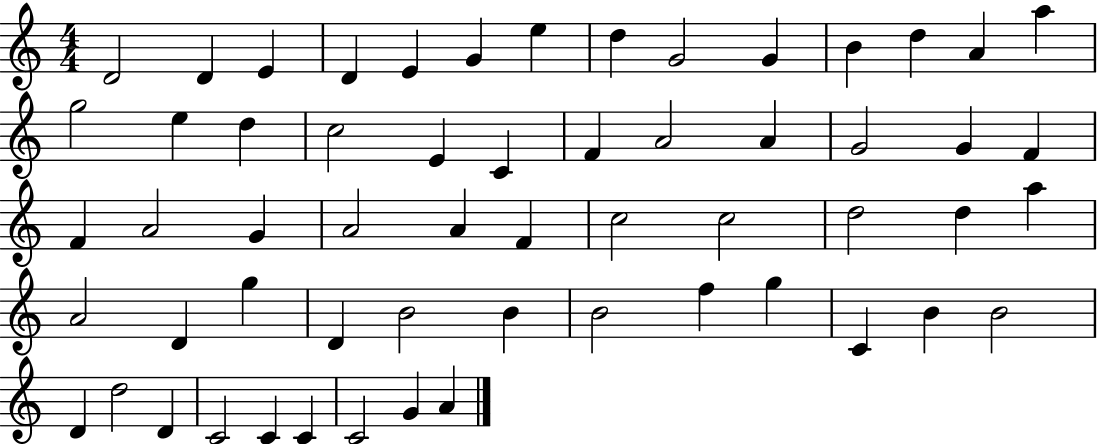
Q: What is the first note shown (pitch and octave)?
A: D4